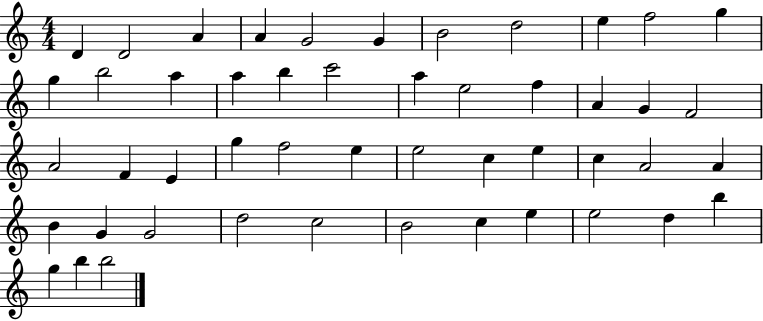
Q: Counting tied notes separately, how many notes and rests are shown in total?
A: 49